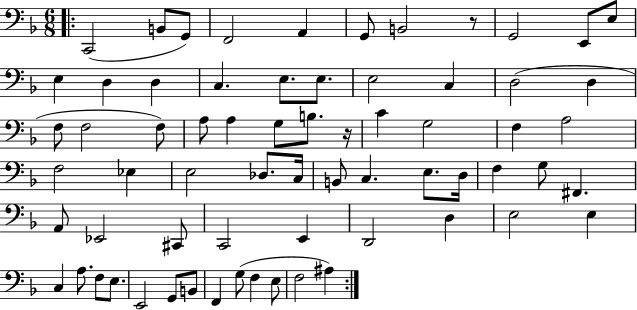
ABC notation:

X:1
T:
M:6/8
L:1/8
K:F clef=bass
|: (C,,4 =B,, G,,) | F,,4 A,,2 | G,, =B,,4 z | G,,4 E,, E, |
E,2 D,2 D,2 | C,3 E,3/2 E,3/2 | E,4 C,2 | (D,4 D,2 |
F, F,4 F,) | A, A,2 G, =B,3/2 z/2 | C2 G,4 | F,2 A,4 |
F,4 _E,2 | E,4 _D,3/2 C,/2 | =B,, C,3 E,3/2 D,/2 | F,2 G, ^F,,3 |
A,, _E,,4 ^C,, | C,,4 E,,2 | D,,4 D,2 | E,4 E,2 |
C,2 A,3/2 F, E,3/2 | E,,4 G,, =B,, | F,,2 (G, F,2 E, | F,4 ^A,2) :|